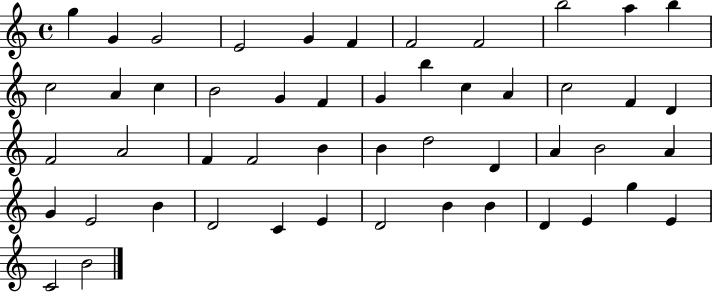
{
  \clef treble
  \time 4/4
  \defaultTimeSignature
  \key c \major
  g''4 g'4 g'2 | e'2 g'4 f'4 | f'2 f'2 | b''2 a''4 b''4 | \break c''2 a'4 c''4 | b'2 g'4 f'4 | g'4 b''4 c''4 a'4 | c''2 f'4 d'4 | \break f'2 a'2 | f'4 f'2 b'4 | b'4 d''2 d'4 | a'4 b'2 a'4 | \break g'4 e'2 b'4 | d'2 c'4 e'4 | d'2 b'4 b'4 | d'4 e'4 g''4 e'4 | \break c'2 b'2 | \bar "|."
}